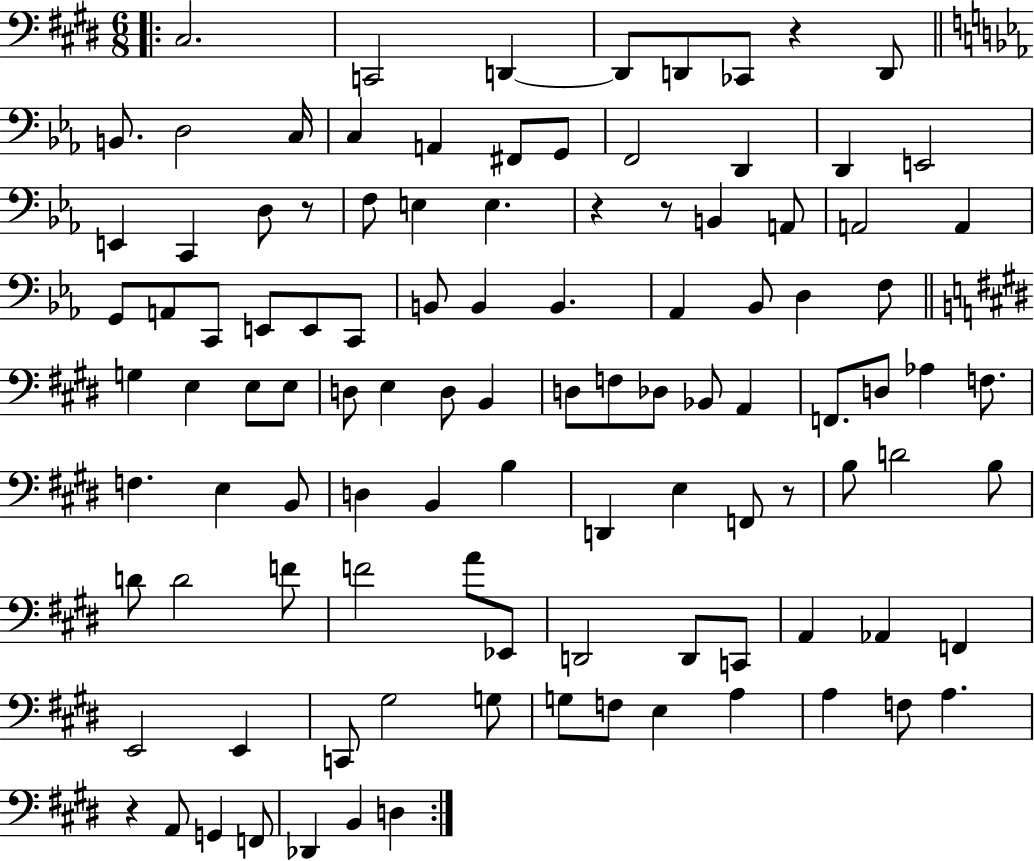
C#3/h. C2/h D2/q D2/e D2/e Cb2/e R/q D2/e B2/e. D3/h C3/s C3/q A2/q F#2/e G2/e F2/h D2/q D2/q E2/h E2/q C2/q D3/e R/e F3/e E3/q E3/q. R/q R/e B2/q A2/e A2/h A2/q G2/e A2/e C2/e E2/e E2/e C2/e B2/e B2/q B2/q. Ab2/q Bb2/e D3/q F3/e G3/q E3/q E3/e E3/e D3/e E3/q D3/e B2/q D3/e F3/e Db3/e Bb2/e A2/q F2/e. D3/e Ab3/q F3/e. F3/q. E3/q B2/e D3/q B2/q B3/q D2/q E3/q F2/e R/e B3/e D4/h B3/e D4/e D4/h F4/e F4/h A4/e Eb2/e D2/h D2/e C2/e A2/q Ab2/q F2/q E2/h E2/q C2/e G#3/h G3/e G3/e F3/e E3/q A3/q A3/q F3/e A3/q. R/q A2/e G2/q F2/e Db2/q B2/q D3/q